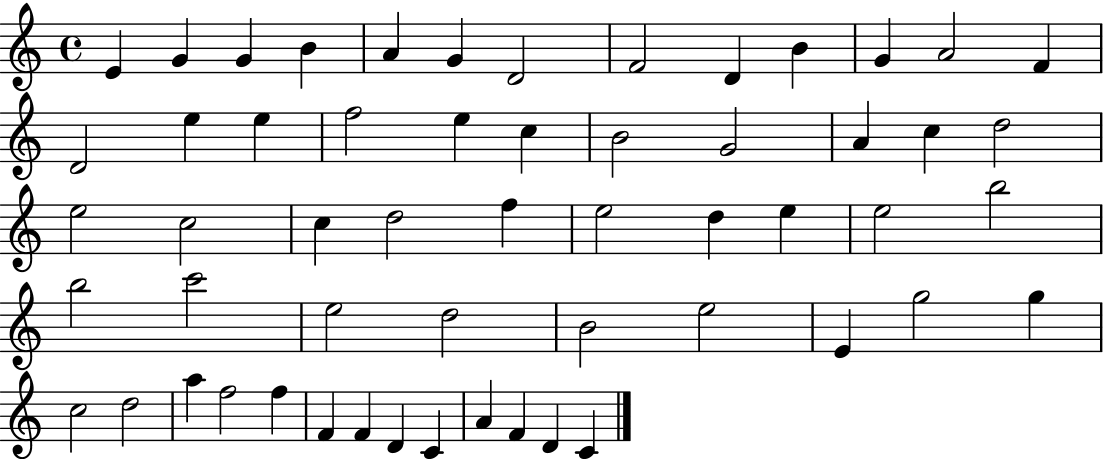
E4/q G4/q G4/q B4/q A4/q G4/q D4/h F4/h D4/q B4/q G4/q A4/h F4/q D4/h E5/q E5/q F5/h E5/q C5/q B4/h G4/h A4/q C5/q D5/h E5/h C5/h C5/q D5/h F5/q E5/h D5/q E5/q E5/h B5/h B5/h C6/h E5/h D5/h B4/h E5/h E4/q G5/h G5/q C5/h D5/h A5/q F5/h F5/q F4/q F4/q D4/q C4/q A4/q F4/q D4/q C4/q